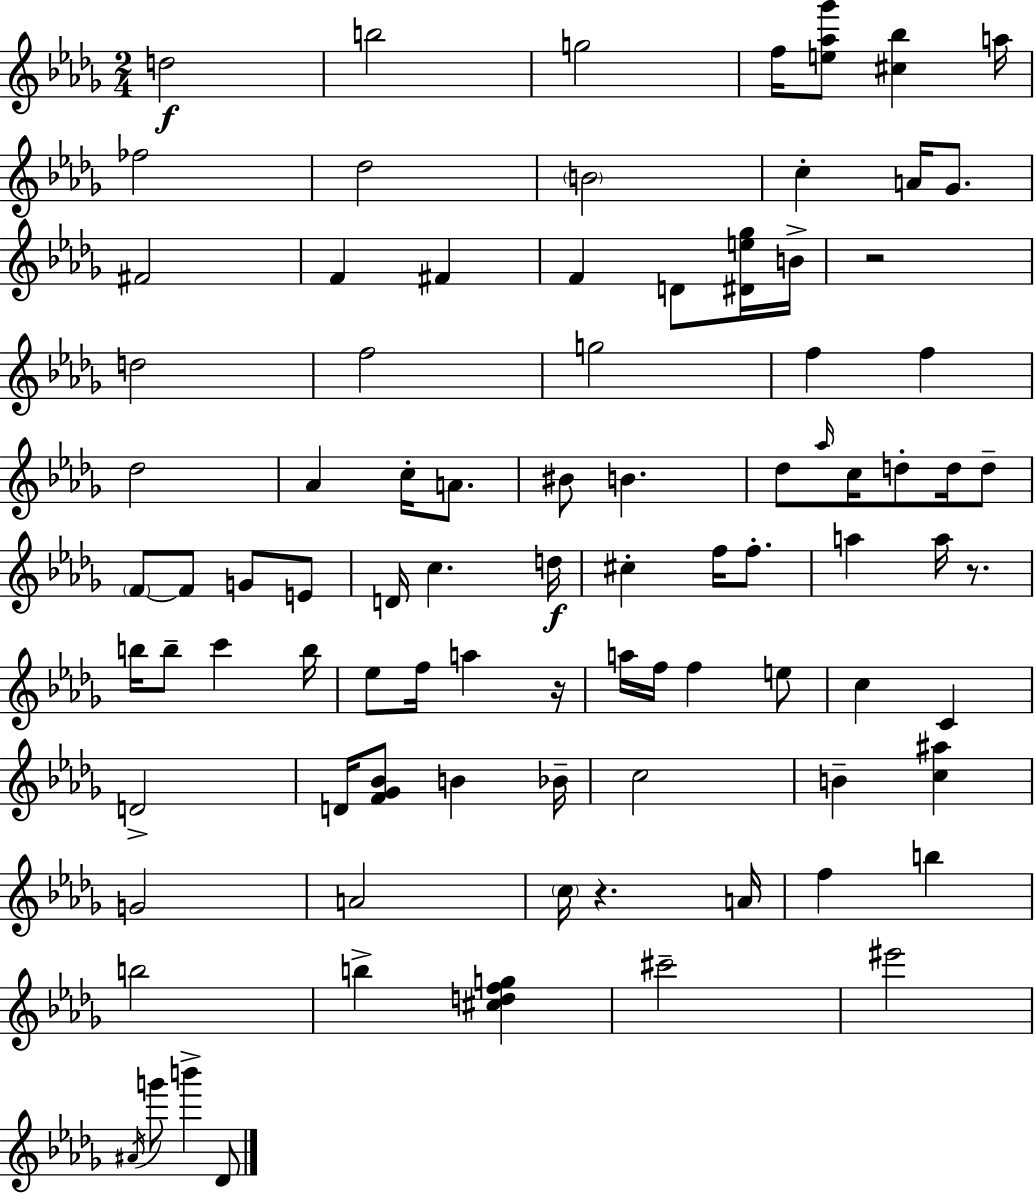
X:1
T:
M:2/4
L:1/8
K:Bbm
!f!=d4 | =b4 | =g4 | f/2 [=eag'] [^cb]2 =a/2 |
_f4 | d4 | =B4 | .c2 =A/2 G3/2 |
^F4 | F2 ^F2 | F2 =D [^D=eg]/2 !accent!=B/2 | z4 |
=d4 | f4 | =g4 | f2 f2 |
d4 | A2 .c/2 =A3/2 | ^B =B3 | d {a/2} c/2 .=d =d/2 !tenuto!=d |
F- F =G =E | =D/2 c3 !f!=d/2 | .^c2 f/2 .f3/2 | =a2 =a/2 z3/2 |
=b/2 !tenuto!=b c'2 =b/2 | e f/2 =a2 z/2 | =a/2 f/2 f2 =e | c2 C2 |
!accent!=D4 | =D/2 [FGB] =B2 !tenuto!_B/2 | c4 | !tenuto!=B2 [c^a]2 |
=G4 | =A4 | c/2 z3 =A/2 | f2 =b2 |
=b4 | !accent!=b2 [^c=df=g]2 | !tenuto!^c'4 | ^e'4 |
{/^A/2} =g' !accent!=b'2 D |]